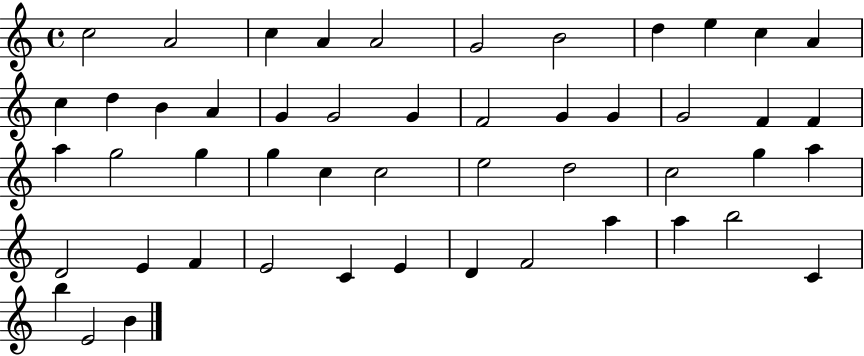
{
  \clef treble
  \time 4/4
  \defaultTimeSignature
  \key c \major
  c''2 a'2 | c''4 a'4 a'2 | g'2 b'2 | d''4 e''4 c''4 a'4 | \break c''4 d''4 b'4 a'4 | g'4 g'2 g'4 | f'2 g'4 g'4 | g'2 f'4 f'4 | \break a''4 g''2 g''4 | g''4 c''4 c''2 | e''2 d''2 | c''2 g''4 a''4 | \break d'2 e'4 f'4 | e'2 c'4 e'4 | d'4 f'2 a''4 | a''4 b''2 c'4 | \break b''4 e'2 b'4 | \bar "|."
}